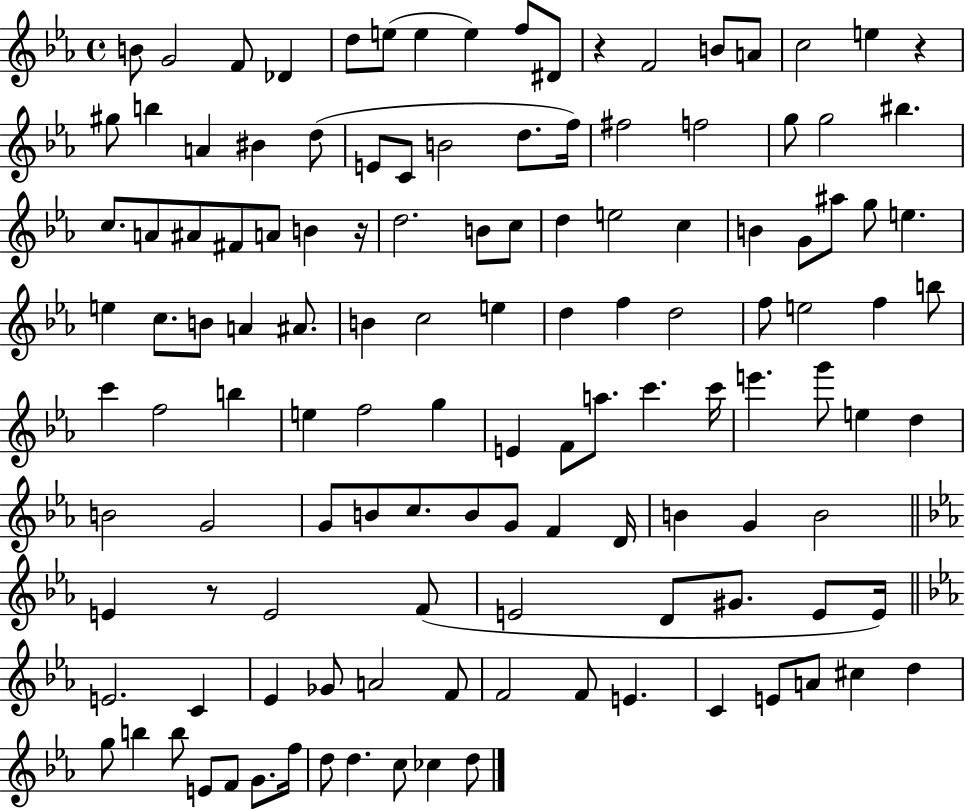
B4/e G4/h F4/e Db4/q D5/e E5/e E5/q E5/q F5/e D#4/e R/q F4/h B4/e A4/e C5/h E5/q R/q G#5/e B5/q A4/q B#4/q D5/e E4/e C4/e B4/h D5/e. F5/s F#5/h F5/h G5/e G5/h B#5/q. C5/e. A4/e A#4/e F#4/e A4/e B4/q R/s D5/h. B4/e C5/e D5/q E5/h C5/q B4/q G4/e A#5/e G5/e E5/q. E5/q C5/e. B4/e A4/q A#4/e. B4/q C5/h E5/q D5/q F5/q D5/h F5/e E5/h F5/q B5/e C6/q F5/h B5/q E5/q F5/h G5/q E4/q F4/e A5/e. C6/q. C6/s E6/q. G6/e E5/q D5/q B4/h G4/h G4/e B4/e C5/e. B4/e G4/e F4/q D4/s B4/q G4/q B4/h E4/q R/e E4/h F4/e E4/h D4/e G#4/e. E4/e E4/s E4/h. C4/q Eb4/q Gb4/e A4/h F4/e F4/h F4/e E4/q. C4/q E4/e A4/e C#5/q D5/q G5/e B5/q B5/e E4/e F4/e G4/e. F5/s D5/e D5/q. C5/e Cb5/q D5/e